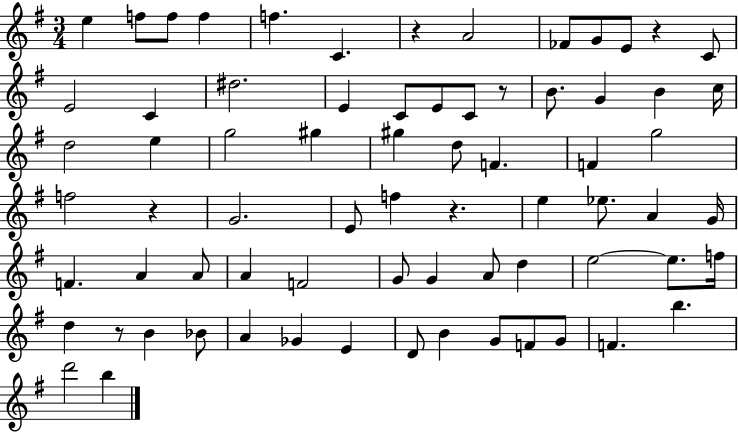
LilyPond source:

{
  \clef treble
  \numericTimeSignature
  \time 3/4
  \key g \major
  e''4 f''8 f''8 f''4 | f''4. c'4. | r4 a'2 | fes'8 g'8 e'8 r4 c'8 | \break e'2 c'4 | dis''2. | e'4 c'8 e'8 c'8 r8 | b'8. g'4 b'4 c''16 | \break d''2 e''4 | g''2 gis''4 | gis''4 d''8 f'4. | f'4 g''2 | \break f''2 r4 | g'2. | e'8 f''4 r4. | e''4 ees''8. a'4 g'16 | \break f'4. a'4 a'8 | a'4 f'2 | g'8 g'4 a'8 d''4 | e''2~ e''8. f''16 | \break d''4 r8 b'4 bes'8 | a'4 ges'4 e'4 | d'8 b'4 g'8 f'8 g'8 | f'4. b''4. | \break d'''2 b''4 | \bar "|."
}